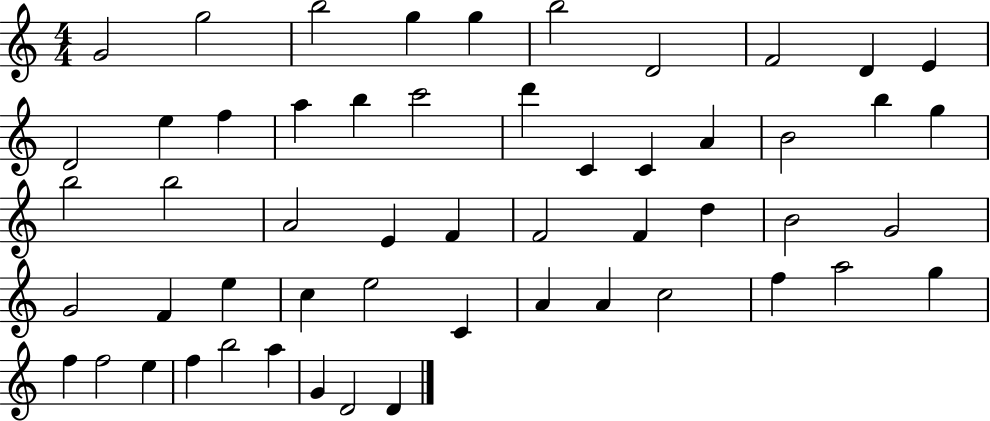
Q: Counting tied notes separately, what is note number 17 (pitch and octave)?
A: D6